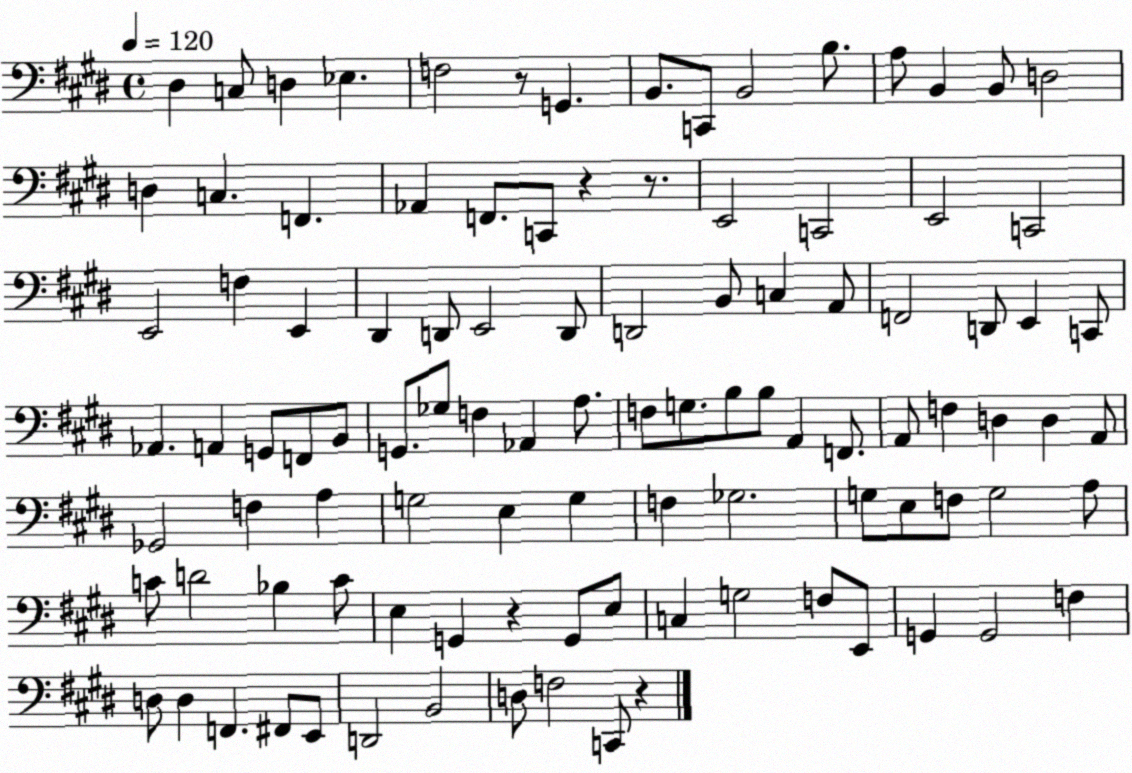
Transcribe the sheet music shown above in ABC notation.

X:1
T:
M:C
L:1/8
Q:1/4=120
K:E clef=bass
D,2 =C, =D,2 _E,3 | =F,4 z =G,,3 | B,,3/2 =C,, B,,4 B,3/2 | A, B,,2 B,, =D,4 |
=D,2 =C,3 =F,,3 | _A,,2 =F,,3/2 =C,, z2 z3/2 | E,,4 =C,,4 | E,,4 =C,,4 |
E,,4 =F,2 E,,2 | D,,2 =D,, E,,4 =D,, | =D,,4 B,, =C,2 A,, | =F,,4 =D,, E,,2 =C,, |
_A,,3 =A,,2 =G,, =F,, B,, | =G,,3/2 _G, =F,2 _A,,2 =A,3/2 | =F, =G,3/2 B, B, A,,2 =F,,3/2 | A,, =F,2 =D,2 =D,2 A,, |
_G,,4 =F,2 A,2 | =G,4 E,2 =G,2 | =F,2 _G,6 | =G, E, =F, =G,4 A, |
=C =D4 _B,2 =C | E,2 =G,,2 z2 =G,, E, | =C,2 =G,4 =F, E,, | =G,,2 =G,,4 =F,2 |
=D, =D,2 =F,,3 ^F,, E,, | =D,,4 B,,4 | =D, =F,4 =C,, z2 |]